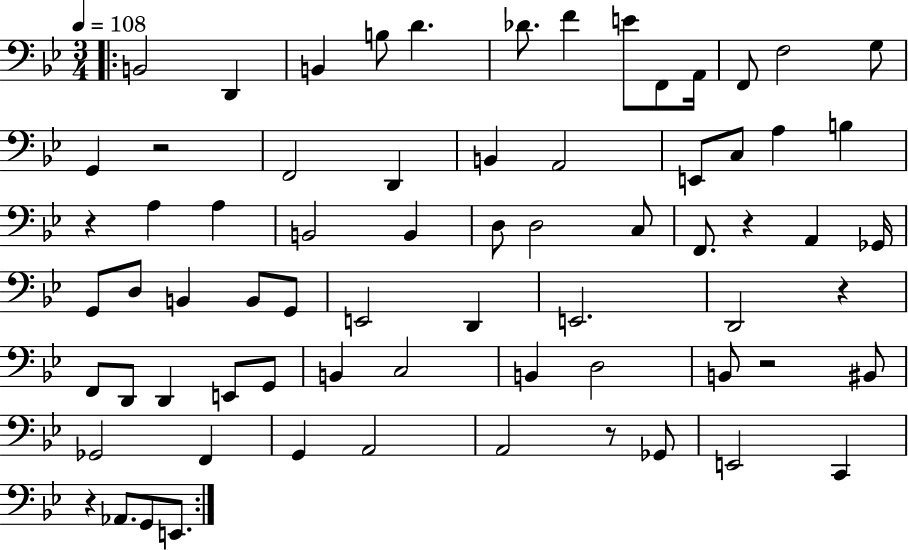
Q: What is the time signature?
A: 3/4